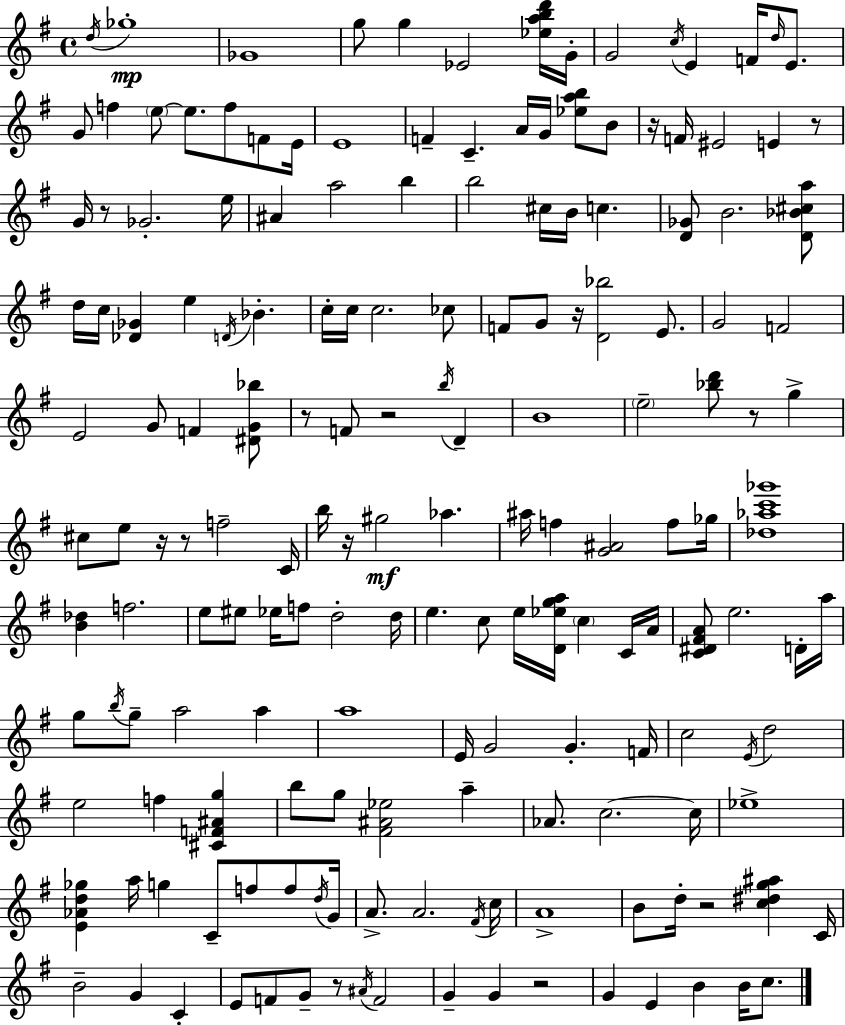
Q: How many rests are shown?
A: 13